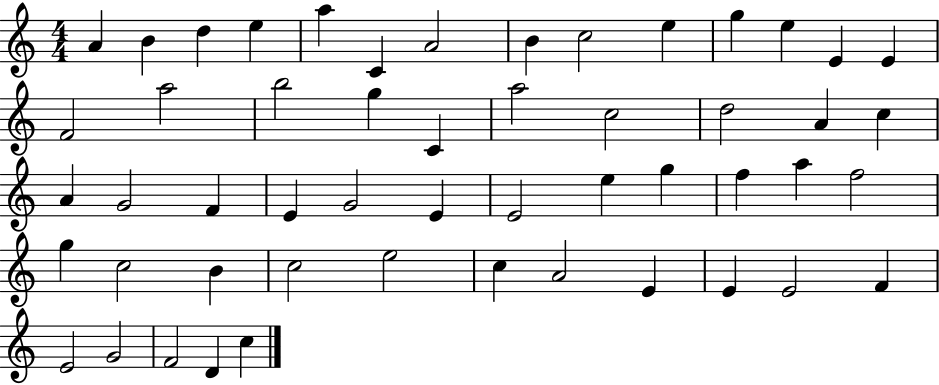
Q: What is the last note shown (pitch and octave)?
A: C5